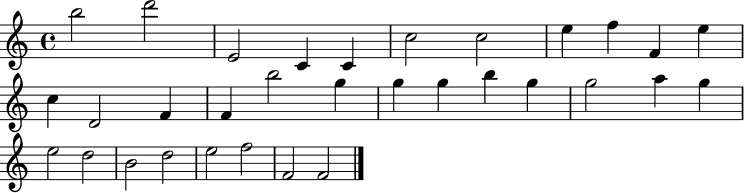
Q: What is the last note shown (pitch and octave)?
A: F4